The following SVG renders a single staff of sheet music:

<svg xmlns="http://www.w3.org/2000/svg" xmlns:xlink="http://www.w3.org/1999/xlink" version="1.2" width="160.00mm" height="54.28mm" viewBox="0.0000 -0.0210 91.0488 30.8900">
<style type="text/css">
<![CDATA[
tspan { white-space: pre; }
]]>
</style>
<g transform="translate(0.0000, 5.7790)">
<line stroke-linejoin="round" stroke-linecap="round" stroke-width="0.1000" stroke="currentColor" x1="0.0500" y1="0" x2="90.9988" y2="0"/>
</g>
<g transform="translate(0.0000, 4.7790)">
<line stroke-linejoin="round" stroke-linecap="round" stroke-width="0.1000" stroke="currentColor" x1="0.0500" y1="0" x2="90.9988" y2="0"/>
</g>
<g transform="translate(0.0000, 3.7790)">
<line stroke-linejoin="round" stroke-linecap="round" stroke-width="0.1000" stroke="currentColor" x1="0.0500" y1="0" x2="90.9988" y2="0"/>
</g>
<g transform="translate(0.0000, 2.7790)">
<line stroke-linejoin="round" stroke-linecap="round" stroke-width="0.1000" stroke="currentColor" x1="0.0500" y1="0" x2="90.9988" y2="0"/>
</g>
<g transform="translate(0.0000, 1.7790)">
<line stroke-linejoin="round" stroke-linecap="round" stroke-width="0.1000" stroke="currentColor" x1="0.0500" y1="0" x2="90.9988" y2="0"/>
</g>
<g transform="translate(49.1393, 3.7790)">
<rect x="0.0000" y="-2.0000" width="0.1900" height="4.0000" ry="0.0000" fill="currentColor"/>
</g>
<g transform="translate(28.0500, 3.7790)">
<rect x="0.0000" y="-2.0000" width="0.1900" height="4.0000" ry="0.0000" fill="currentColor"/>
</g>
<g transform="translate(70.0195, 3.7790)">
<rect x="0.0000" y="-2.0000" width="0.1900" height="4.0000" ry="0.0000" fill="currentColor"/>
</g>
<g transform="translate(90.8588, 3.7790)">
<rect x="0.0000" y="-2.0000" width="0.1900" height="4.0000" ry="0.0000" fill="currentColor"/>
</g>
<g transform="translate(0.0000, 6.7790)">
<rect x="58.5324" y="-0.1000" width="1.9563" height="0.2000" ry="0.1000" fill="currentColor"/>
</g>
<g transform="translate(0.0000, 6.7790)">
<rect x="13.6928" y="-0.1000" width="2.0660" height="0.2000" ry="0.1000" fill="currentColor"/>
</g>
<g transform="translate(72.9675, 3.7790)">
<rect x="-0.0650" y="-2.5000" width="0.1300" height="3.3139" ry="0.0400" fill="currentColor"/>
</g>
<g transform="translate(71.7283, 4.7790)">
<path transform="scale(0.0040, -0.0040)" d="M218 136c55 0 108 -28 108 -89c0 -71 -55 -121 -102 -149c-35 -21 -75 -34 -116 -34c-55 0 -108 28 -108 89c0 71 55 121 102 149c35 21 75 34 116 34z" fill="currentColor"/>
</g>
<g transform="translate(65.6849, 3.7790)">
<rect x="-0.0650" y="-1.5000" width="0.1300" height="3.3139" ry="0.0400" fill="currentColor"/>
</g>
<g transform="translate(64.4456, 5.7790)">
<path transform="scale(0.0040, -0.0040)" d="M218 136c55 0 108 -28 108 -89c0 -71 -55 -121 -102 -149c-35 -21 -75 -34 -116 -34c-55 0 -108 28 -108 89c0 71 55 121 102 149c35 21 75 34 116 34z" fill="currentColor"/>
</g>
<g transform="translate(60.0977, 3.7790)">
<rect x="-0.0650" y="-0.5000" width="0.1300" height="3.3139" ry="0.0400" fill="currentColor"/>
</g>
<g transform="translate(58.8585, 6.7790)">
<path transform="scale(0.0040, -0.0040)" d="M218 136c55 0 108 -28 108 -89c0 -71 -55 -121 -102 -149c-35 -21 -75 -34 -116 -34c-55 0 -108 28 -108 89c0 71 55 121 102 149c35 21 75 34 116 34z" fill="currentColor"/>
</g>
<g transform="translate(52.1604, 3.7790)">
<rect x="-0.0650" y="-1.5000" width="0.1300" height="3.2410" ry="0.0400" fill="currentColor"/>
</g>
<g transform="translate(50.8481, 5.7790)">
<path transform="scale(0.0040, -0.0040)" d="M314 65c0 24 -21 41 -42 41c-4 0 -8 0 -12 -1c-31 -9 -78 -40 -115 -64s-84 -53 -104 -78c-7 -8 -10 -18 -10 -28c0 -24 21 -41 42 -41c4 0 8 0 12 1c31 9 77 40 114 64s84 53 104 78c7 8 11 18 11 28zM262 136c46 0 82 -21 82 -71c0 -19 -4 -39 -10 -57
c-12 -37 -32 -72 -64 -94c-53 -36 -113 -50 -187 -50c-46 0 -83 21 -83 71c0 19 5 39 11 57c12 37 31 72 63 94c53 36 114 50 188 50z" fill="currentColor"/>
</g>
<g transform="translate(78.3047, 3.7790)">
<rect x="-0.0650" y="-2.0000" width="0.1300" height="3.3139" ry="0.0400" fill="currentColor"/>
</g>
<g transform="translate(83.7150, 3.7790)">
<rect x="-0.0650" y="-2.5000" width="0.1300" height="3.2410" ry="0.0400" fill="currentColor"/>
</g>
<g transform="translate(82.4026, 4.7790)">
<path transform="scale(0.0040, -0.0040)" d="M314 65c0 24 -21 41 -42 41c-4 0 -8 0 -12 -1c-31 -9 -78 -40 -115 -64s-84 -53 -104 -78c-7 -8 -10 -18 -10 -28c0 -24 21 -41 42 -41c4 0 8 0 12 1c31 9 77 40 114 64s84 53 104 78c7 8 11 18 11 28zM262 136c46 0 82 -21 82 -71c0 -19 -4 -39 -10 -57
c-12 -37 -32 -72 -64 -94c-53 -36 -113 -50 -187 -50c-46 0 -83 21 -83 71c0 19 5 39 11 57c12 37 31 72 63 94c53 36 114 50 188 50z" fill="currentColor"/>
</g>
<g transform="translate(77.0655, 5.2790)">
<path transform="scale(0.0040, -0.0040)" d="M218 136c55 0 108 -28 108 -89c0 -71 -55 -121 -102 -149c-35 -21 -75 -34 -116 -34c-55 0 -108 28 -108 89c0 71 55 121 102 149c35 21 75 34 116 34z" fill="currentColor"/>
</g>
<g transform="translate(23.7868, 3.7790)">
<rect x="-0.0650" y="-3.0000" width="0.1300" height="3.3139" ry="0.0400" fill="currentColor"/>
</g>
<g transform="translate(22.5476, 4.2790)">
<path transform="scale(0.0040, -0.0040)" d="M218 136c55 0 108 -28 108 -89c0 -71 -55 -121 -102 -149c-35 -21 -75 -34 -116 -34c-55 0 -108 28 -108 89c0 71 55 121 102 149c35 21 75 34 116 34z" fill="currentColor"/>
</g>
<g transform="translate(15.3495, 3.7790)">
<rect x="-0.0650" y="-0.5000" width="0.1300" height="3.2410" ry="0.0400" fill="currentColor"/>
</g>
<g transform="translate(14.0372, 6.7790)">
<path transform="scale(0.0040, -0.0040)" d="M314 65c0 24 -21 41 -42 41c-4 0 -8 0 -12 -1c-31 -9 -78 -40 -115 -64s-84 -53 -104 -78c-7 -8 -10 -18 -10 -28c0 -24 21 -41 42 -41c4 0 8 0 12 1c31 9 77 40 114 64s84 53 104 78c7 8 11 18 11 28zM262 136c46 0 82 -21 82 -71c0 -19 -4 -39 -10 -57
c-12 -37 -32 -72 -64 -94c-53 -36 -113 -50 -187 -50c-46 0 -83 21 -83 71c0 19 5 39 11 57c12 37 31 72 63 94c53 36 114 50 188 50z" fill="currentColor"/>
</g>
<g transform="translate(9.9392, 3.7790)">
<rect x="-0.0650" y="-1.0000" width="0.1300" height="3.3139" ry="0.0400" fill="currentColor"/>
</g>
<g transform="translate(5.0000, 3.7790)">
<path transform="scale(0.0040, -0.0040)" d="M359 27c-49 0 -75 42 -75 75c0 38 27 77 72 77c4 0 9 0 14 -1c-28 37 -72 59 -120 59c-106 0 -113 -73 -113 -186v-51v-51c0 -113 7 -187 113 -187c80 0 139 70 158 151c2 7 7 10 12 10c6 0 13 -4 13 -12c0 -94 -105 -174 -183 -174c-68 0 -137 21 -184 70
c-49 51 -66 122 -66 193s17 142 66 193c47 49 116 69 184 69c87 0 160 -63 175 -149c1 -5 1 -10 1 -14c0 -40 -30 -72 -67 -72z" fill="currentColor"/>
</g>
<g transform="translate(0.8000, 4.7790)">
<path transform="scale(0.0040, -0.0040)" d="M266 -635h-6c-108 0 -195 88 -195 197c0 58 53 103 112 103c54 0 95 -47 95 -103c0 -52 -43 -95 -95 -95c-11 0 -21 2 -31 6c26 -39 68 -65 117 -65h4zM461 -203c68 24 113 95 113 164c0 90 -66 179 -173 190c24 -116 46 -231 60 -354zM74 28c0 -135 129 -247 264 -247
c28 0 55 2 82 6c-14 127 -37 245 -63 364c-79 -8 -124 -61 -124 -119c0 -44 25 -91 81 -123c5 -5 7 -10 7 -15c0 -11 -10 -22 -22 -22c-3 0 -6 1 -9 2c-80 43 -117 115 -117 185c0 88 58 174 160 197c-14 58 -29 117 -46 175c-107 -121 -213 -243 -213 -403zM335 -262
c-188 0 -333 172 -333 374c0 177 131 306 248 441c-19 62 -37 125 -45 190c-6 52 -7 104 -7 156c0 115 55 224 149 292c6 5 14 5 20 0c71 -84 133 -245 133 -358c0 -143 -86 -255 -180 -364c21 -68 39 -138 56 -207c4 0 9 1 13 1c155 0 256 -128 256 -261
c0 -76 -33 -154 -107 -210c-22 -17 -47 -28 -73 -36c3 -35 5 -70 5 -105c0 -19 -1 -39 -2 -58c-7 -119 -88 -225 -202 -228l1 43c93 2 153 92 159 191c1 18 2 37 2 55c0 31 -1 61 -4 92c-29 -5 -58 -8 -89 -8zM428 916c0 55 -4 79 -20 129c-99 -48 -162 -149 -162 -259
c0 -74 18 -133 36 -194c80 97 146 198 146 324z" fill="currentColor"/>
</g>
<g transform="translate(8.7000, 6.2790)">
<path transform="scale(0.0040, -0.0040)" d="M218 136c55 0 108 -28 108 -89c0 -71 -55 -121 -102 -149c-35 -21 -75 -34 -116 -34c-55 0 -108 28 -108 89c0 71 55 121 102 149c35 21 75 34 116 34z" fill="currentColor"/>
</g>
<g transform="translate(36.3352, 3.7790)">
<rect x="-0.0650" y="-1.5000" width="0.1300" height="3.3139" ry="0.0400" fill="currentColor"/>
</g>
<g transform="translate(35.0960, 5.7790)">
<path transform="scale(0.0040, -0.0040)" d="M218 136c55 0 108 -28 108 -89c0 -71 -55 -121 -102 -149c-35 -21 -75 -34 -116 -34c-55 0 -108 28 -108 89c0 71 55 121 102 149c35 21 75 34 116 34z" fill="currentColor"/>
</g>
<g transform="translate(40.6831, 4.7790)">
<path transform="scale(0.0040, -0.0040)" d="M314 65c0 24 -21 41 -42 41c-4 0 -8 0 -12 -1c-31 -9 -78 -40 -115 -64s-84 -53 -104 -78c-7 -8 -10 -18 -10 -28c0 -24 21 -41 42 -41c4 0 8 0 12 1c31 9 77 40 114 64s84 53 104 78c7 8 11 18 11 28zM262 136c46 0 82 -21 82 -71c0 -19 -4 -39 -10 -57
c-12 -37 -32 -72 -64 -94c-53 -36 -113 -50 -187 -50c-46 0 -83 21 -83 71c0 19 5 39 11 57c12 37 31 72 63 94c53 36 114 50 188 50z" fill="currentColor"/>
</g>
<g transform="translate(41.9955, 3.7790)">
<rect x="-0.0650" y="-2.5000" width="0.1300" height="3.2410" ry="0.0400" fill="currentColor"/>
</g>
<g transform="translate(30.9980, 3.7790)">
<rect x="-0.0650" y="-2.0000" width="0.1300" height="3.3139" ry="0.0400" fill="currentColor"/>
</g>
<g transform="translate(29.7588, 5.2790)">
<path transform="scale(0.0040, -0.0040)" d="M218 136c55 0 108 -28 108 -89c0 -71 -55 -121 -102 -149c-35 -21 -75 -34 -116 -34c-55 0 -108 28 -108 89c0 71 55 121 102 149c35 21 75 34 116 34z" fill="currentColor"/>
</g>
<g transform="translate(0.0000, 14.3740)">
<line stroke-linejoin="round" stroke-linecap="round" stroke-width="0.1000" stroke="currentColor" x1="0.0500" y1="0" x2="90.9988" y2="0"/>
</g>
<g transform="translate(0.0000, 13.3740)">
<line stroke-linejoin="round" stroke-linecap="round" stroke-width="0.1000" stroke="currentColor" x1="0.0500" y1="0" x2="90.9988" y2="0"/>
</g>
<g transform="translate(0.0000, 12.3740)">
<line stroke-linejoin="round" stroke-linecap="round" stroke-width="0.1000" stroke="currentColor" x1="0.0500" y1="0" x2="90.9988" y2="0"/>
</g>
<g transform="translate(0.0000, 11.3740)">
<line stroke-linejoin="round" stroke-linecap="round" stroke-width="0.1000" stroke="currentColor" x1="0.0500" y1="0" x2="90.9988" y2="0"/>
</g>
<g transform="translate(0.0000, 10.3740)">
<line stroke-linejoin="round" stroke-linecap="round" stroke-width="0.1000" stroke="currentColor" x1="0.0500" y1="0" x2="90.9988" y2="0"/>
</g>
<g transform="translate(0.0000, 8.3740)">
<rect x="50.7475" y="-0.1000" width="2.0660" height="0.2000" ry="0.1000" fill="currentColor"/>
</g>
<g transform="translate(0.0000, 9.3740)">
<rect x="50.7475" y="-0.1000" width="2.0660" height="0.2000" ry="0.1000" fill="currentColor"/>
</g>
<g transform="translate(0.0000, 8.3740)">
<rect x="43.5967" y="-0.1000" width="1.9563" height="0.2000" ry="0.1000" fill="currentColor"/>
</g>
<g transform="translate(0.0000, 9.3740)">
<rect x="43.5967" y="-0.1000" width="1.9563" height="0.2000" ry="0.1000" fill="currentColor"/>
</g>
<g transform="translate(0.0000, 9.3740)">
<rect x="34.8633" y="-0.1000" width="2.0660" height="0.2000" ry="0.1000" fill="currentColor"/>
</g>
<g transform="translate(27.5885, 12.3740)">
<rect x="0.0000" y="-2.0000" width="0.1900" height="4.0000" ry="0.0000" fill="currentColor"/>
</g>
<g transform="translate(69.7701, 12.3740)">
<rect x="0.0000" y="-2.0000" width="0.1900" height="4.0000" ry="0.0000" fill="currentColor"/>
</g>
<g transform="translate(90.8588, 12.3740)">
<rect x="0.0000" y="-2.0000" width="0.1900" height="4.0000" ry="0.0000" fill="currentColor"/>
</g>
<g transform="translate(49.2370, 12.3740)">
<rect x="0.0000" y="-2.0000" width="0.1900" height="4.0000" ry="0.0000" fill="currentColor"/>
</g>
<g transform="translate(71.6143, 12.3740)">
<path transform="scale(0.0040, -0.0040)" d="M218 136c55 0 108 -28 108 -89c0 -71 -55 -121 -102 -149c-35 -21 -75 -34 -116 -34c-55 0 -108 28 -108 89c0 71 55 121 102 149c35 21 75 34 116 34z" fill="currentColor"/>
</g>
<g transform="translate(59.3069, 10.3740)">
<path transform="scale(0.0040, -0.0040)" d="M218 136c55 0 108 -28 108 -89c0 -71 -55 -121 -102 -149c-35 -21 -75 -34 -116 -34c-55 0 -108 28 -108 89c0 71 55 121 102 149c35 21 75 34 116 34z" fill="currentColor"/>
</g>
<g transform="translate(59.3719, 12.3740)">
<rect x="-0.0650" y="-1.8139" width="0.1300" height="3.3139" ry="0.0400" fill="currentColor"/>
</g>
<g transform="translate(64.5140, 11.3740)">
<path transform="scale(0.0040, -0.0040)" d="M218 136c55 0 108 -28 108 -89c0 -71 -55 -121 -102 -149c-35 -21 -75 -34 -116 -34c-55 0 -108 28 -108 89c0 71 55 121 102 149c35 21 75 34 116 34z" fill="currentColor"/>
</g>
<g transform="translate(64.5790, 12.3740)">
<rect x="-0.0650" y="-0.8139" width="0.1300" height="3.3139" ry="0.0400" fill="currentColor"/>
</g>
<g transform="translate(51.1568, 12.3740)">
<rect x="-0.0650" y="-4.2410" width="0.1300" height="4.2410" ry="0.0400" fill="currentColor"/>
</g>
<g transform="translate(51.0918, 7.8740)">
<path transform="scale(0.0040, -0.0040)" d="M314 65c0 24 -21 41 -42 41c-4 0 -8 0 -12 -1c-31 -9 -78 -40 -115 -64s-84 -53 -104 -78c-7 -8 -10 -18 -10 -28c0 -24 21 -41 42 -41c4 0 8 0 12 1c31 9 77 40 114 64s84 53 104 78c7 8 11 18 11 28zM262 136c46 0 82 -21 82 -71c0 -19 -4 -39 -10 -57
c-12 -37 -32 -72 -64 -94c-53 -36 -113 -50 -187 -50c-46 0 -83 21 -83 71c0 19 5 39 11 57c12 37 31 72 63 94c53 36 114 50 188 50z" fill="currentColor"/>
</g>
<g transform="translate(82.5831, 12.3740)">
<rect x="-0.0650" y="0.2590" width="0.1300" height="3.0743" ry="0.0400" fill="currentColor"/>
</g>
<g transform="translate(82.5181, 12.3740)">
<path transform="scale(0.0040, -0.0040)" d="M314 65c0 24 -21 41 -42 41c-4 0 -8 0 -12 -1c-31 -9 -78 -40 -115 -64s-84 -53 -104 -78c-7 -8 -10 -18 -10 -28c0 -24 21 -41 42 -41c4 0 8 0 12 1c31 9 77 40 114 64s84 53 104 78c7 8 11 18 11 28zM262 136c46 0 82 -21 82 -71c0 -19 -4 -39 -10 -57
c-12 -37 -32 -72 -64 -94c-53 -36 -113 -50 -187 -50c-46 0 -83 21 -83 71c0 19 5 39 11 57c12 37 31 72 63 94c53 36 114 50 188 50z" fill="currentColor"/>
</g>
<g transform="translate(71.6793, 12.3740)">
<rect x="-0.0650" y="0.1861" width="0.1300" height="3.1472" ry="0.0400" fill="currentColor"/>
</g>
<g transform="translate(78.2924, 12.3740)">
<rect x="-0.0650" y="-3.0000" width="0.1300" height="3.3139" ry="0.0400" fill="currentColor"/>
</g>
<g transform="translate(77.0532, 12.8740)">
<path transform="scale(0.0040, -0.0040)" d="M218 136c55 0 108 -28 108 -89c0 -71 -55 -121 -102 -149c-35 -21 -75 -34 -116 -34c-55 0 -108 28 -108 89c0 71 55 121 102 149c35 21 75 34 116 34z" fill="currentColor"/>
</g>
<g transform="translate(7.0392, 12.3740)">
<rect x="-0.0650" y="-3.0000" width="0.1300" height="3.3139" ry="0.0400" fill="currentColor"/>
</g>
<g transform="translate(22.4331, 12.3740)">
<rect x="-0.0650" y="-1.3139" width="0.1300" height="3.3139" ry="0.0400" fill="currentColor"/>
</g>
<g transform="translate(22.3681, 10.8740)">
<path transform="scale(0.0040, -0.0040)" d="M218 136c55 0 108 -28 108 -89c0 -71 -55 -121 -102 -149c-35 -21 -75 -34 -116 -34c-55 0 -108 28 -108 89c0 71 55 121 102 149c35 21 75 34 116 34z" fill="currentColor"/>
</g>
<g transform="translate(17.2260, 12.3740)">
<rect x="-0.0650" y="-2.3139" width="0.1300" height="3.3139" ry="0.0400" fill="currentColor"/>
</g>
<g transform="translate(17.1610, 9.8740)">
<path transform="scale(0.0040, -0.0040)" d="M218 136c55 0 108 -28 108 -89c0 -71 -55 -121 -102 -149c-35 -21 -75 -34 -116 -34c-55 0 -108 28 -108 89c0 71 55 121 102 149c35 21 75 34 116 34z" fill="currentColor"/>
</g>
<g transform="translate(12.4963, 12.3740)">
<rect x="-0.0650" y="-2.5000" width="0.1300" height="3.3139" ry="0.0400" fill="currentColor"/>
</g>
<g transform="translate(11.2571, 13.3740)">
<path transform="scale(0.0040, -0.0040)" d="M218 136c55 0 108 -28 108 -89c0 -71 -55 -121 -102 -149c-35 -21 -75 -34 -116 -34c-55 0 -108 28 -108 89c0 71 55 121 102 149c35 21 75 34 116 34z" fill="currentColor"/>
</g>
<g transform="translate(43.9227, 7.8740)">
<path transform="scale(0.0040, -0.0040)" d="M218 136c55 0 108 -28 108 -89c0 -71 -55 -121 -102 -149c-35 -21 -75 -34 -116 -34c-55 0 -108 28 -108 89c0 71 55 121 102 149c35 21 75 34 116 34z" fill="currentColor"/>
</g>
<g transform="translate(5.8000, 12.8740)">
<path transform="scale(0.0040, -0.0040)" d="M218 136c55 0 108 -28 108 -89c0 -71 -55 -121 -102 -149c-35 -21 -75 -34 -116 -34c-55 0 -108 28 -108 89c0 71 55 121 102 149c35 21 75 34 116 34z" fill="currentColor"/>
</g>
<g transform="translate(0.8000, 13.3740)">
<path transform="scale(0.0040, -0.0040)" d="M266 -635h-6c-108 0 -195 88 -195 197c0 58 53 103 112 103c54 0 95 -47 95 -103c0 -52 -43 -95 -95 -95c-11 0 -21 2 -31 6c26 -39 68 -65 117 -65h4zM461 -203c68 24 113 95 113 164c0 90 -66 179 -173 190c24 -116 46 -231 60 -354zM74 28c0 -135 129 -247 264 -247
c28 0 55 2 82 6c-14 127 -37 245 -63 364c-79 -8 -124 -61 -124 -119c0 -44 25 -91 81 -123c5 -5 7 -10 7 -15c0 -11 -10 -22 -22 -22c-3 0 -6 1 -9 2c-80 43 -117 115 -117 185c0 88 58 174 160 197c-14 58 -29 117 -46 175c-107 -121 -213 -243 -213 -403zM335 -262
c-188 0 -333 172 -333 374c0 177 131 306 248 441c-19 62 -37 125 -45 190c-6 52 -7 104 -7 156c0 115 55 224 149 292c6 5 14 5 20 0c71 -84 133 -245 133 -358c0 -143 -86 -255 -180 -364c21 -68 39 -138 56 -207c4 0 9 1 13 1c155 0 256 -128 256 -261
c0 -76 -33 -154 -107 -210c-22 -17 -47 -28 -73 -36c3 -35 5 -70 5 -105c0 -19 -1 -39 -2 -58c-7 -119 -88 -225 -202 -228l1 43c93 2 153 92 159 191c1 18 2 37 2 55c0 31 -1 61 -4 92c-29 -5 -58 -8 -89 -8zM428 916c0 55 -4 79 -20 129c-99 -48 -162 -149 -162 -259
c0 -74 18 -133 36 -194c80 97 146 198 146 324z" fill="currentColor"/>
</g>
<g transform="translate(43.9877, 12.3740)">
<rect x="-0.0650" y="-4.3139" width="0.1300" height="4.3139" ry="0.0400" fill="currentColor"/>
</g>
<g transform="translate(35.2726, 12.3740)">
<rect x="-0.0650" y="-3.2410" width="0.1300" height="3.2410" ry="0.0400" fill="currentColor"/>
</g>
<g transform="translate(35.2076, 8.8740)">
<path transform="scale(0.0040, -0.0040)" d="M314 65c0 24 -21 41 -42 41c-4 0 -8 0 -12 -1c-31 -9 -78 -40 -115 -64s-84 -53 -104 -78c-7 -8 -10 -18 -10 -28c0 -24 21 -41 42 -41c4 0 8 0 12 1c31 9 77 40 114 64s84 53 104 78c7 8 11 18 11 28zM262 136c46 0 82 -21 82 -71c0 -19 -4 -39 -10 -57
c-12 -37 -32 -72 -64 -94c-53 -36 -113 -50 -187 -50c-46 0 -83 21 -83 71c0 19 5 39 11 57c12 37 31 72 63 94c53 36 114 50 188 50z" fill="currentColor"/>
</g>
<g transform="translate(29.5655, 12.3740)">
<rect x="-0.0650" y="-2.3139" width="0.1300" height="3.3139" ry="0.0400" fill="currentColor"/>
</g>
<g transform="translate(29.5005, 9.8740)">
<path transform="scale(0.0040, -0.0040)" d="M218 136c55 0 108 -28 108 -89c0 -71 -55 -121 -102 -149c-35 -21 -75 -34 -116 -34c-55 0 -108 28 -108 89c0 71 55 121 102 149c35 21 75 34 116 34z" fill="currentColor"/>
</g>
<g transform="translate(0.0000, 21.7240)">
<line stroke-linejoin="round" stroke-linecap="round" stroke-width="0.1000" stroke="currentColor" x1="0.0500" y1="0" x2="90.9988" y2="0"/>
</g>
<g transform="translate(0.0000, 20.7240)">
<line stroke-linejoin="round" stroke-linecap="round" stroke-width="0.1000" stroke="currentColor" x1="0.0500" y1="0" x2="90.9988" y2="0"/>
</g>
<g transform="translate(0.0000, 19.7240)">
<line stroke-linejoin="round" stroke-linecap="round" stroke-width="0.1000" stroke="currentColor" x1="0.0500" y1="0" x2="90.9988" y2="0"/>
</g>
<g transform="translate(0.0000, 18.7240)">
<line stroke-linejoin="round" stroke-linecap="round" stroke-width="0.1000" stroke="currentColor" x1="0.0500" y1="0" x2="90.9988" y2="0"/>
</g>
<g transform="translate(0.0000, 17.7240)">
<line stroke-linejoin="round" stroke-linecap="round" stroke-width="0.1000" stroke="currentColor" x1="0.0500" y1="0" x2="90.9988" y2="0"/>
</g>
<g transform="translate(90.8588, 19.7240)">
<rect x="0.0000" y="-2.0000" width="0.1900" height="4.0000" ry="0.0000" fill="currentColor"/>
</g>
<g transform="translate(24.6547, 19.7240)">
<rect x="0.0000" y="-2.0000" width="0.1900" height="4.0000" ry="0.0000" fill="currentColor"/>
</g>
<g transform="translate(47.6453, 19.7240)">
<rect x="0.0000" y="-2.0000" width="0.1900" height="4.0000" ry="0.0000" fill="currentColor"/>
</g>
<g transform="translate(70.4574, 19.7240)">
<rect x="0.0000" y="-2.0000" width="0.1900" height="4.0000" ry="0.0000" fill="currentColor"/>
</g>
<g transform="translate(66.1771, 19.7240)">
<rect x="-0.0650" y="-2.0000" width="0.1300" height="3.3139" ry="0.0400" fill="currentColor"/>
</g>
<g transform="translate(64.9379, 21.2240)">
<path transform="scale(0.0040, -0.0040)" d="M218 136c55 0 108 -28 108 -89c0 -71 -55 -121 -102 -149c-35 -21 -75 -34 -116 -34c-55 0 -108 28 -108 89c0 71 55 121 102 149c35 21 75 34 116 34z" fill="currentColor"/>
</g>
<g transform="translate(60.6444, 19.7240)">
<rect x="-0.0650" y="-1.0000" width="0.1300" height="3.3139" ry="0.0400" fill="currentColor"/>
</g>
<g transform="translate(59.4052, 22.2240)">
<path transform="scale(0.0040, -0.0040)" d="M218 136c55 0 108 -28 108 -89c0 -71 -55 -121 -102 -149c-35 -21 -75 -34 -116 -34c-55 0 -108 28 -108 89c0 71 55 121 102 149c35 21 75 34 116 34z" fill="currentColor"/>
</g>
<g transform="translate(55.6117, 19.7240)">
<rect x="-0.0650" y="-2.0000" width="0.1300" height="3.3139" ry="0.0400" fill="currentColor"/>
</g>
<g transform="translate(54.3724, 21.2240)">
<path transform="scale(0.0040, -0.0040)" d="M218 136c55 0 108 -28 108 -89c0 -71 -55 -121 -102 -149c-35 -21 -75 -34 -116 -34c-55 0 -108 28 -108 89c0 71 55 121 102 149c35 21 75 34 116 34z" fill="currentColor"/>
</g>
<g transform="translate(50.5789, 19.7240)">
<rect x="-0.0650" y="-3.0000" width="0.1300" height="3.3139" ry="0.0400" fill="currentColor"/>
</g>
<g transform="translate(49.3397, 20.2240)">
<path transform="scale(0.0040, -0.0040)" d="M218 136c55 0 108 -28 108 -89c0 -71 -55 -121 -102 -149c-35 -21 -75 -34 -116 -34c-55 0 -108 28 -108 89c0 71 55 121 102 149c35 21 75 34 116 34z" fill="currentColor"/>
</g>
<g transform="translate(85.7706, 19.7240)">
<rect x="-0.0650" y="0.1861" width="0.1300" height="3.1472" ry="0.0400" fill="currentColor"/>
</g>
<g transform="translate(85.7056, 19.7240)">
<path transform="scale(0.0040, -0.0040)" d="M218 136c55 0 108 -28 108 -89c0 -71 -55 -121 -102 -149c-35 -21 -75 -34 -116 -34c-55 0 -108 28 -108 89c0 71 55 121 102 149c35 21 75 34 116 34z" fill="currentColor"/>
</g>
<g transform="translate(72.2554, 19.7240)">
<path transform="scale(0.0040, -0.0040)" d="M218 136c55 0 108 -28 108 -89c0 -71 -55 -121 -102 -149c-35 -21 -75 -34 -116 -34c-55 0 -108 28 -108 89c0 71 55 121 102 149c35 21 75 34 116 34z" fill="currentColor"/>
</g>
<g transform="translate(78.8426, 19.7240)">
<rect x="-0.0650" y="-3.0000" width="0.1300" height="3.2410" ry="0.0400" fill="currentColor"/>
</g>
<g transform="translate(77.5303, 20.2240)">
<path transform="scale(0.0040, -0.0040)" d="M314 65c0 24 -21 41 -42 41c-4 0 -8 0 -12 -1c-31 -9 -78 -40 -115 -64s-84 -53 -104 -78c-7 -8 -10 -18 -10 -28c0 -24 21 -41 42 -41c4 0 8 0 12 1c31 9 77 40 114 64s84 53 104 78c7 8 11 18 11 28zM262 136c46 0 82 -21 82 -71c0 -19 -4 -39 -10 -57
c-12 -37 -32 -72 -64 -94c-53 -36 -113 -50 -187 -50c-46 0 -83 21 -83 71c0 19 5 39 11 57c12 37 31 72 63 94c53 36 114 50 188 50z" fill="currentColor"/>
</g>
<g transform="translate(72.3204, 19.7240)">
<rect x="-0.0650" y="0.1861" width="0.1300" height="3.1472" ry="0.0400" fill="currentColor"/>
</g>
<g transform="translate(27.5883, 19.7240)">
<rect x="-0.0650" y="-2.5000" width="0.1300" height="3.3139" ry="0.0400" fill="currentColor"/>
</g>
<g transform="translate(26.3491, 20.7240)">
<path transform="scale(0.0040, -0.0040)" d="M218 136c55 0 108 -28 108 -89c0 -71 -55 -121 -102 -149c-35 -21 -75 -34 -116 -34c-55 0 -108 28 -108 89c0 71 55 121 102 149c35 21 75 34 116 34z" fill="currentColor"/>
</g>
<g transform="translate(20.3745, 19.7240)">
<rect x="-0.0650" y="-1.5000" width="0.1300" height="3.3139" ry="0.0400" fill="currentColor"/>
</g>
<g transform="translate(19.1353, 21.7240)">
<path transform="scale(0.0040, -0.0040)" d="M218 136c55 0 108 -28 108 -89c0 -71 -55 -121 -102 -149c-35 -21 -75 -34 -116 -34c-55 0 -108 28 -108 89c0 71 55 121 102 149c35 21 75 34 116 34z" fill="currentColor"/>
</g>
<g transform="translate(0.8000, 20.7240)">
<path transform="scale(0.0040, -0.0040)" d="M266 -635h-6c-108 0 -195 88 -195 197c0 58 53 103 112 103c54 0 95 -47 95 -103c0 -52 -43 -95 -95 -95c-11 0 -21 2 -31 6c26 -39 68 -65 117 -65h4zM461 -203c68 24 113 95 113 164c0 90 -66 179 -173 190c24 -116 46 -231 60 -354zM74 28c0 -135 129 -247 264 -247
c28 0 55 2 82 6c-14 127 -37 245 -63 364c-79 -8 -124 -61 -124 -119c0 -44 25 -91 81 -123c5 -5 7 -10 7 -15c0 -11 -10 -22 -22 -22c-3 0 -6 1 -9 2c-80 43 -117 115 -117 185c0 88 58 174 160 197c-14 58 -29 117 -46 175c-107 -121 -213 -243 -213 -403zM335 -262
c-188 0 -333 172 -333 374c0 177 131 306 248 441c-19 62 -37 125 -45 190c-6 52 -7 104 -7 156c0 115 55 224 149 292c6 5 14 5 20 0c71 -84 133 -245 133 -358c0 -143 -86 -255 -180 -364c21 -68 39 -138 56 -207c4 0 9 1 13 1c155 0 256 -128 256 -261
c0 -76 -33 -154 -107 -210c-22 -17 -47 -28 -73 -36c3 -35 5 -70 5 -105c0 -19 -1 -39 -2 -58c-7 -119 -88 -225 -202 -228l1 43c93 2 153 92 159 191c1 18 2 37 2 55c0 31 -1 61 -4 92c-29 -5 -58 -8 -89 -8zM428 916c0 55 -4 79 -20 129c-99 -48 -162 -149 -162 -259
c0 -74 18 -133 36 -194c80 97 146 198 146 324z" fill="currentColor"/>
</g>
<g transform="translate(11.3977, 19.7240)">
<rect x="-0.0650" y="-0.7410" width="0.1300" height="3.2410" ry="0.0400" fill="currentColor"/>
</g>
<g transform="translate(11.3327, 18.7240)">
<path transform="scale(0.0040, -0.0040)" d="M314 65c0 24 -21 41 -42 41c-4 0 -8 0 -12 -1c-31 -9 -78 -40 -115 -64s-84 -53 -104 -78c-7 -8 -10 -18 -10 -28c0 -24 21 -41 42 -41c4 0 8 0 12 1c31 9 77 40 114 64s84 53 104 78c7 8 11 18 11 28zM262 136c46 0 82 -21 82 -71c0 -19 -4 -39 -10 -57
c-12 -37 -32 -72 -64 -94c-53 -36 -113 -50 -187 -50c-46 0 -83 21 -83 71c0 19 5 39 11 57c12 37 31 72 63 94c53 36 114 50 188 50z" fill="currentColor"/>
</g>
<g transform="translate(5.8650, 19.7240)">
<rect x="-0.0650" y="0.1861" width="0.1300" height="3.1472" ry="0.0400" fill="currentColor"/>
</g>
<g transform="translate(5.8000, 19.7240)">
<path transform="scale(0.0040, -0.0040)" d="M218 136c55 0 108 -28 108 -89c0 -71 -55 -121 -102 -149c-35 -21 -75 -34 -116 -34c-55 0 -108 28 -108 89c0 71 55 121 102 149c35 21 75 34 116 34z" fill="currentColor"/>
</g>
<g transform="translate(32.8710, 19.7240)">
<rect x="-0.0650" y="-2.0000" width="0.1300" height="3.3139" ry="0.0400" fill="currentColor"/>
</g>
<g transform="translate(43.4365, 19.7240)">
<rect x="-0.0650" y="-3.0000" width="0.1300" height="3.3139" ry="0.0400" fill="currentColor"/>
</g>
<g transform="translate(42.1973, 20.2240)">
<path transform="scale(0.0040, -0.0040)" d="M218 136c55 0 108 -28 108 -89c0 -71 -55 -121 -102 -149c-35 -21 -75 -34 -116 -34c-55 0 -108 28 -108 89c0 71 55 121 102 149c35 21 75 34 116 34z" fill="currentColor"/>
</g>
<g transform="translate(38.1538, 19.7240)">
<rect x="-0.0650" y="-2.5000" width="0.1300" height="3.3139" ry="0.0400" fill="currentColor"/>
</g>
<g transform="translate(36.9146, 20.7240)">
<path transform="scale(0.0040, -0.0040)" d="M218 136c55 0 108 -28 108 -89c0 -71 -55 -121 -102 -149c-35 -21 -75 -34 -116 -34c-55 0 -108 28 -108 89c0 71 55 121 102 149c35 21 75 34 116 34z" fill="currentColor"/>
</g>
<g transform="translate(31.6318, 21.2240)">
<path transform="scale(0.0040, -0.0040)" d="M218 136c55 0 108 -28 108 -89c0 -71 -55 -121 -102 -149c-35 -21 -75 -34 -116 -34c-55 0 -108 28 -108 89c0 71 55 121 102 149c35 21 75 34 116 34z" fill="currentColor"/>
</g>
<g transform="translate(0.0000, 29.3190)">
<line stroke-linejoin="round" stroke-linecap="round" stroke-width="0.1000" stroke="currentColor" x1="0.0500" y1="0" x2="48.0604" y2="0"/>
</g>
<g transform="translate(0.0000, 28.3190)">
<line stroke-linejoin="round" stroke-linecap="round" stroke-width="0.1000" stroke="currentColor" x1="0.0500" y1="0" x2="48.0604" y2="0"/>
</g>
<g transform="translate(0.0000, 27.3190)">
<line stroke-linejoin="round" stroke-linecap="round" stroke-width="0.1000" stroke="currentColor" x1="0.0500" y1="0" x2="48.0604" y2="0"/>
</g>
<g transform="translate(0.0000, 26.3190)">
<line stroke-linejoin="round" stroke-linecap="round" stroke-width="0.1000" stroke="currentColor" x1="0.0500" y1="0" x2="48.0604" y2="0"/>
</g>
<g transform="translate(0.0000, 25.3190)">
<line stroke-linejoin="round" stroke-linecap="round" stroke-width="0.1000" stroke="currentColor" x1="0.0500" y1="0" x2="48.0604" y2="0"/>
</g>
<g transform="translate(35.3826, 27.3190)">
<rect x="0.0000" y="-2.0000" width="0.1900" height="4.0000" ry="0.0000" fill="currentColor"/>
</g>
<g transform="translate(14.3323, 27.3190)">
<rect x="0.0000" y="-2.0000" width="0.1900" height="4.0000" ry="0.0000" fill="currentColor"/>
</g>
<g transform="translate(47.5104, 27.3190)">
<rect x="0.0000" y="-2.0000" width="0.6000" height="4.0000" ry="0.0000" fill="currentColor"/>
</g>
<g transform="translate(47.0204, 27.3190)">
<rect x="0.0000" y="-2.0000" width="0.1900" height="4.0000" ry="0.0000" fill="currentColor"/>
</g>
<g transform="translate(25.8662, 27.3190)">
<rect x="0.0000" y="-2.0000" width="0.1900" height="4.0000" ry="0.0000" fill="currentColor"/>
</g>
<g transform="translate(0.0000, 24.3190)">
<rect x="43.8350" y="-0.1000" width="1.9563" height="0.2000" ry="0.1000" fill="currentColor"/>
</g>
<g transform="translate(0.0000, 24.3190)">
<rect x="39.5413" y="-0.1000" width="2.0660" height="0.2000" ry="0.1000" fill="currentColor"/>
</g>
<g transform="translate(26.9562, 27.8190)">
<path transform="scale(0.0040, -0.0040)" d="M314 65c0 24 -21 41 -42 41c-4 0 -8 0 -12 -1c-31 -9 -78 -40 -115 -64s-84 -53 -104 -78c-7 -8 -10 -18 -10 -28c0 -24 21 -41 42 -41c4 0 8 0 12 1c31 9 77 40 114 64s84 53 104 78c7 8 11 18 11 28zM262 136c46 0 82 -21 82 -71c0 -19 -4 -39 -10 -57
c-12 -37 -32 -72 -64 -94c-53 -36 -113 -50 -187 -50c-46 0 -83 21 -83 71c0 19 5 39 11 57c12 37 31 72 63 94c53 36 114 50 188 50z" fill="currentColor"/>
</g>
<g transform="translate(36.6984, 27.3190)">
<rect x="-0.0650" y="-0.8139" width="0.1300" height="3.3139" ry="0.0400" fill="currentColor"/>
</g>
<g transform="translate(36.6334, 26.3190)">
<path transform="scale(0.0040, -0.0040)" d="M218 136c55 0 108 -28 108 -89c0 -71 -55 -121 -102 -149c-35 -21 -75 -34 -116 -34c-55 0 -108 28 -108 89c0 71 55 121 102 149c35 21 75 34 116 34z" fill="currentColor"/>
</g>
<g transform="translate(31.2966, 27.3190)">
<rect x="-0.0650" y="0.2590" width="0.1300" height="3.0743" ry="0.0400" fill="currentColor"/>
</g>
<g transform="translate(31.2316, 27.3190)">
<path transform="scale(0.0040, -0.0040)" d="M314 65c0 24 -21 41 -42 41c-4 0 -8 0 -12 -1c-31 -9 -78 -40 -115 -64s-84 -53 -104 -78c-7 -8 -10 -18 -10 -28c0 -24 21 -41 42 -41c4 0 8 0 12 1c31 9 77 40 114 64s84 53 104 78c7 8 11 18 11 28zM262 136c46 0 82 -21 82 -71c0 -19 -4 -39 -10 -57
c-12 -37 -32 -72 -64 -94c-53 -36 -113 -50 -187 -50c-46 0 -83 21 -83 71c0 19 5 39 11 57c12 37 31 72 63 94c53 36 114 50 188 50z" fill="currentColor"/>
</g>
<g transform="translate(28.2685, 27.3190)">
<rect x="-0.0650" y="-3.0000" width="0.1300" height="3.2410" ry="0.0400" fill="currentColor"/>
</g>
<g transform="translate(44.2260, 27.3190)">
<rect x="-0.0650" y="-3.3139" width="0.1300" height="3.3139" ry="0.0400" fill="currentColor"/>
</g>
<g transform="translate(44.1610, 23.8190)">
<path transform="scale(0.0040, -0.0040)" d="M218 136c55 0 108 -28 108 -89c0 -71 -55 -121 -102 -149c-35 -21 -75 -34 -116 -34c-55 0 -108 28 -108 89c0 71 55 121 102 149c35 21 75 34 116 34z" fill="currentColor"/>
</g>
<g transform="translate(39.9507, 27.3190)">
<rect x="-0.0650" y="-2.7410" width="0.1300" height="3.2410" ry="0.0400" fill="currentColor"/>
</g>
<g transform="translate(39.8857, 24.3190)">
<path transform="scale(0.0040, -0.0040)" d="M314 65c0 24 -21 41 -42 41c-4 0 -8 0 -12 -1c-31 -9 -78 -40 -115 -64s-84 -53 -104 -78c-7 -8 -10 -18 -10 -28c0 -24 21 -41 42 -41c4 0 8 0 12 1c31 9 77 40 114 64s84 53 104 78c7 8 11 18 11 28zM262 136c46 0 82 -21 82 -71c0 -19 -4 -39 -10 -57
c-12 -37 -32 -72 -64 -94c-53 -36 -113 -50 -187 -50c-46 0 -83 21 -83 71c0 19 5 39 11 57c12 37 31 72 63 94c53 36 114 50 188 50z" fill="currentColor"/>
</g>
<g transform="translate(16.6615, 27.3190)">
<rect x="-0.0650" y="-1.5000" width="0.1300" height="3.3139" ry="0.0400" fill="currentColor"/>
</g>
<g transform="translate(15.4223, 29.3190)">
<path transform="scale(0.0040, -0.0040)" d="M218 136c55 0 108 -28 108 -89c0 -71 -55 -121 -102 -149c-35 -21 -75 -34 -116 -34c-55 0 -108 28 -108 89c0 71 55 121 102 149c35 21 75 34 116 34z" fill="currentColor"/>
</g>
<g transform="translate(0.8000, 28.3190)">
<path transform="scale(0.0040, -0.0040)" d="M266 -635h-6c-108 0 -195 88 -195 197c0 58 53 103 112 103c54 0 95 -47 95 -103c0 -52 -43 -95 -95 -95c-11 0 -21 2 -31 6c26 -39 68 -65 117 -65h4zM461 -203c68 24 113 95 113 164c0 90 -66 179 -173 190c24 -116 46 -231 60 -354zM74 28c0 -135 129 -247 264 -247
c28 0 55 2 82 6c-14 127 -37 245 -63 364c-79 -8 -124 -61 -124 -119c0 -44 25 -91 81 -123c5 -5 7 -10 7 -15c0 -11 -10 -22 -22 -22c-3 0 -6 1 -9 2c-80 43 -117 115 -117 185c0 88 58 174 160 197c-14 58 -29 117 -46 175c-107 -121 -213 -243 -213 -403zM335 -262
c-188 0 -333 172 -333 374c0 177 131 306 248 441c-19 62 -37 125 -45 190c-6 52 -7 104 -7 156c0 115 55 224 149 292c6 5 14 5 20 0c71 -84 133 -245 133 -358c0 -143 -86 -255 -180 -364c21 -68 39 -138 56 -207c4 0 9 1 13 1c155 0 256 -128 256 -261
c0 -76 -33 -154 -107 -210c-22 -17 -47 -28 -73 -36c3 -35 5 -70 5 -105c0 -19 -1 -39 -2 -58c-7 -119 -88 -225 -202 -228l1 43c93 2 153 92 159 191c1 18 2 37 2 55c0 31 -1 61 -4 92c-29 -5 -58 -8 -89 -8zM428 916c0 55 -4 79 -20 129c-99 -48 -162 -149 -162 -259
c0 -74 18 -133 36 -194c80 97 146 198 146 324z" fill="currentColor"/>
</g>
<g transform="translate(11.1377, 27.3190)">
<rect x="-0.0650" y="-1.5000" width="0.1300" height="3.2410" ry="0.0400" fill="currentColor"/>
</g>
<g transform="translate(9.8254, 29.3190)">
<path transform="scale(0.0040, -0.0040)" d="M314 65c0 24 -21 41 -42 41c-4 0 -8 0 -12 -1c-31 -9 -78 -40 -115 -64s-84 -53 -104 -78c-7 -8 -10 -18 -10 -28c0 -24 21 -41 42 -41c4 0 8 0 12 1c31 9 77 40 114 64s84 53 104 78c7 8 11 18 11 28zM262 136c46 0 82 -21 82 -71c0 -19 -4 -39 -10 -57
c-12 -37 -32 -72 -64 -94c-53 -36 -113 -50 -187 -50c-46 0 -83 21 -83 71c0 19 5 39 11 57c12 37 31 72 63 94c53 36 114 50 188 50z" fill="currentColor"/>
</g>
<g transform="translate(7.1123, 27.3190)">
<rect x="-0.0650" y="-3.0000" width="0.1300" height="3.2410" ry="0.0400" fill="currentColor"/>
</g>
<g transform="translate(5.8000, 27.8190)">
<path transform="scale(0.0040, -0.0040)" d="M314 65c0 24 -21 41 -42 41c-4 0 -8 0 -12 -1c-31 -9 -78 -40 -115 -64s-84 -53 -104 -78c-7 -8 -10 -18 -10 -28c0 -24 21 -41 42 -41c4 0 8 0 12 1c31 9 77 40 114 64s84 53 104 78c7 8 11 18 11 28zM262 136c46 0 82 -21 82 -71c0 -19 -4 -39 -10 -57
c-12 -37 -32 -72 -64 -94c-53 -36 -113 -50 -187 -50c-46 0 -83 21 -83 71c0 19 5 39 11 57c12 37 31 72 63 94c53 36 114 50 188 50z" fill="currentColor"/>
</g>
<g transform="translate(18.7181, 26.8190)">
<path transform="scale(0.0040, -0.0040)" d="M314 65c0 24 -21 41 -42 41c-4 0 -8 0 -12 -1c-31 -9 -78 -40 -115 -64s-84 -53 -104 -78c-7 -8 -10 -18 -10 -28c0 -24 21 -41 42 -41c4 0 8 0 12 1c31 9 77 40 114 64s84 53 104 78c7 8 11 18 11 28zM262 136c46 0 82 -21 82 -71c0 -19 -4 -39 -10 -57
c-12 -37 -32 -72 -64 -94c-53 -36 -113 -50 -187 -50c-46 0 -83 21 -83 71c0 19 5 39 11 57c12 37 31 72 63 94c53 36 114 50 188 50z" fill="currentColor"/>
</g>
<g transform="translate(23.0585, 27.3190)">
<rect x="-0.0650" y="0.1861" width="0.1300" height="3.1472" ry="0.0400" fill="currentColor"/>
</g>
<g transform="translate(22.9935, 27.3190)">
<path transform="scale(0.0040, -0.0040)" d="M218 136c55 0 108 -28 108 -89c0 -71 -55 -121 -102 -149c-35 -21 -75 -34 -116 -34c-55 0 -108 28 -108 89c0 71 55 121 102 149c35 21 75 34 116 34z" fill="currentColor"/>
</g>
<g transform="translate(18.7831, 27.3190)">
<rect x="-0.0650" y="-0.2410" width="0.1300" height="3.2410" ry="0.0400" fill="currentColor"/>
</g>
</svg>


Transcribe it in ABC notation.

X:1
T:
M:C
L:1/8
K:C
D2 C4 A2 | F2 E2 G4 | E4 C2 E2 | G2 F2 G4 |
A2 G2 g2 e2 | g2 b4 d'2 | d'4 f2 d2 | B2 A2 B4 |
B2 d4 E2 | G2 F2 G2 A2 | A2 F2 D2 F2 | B2 A4 B2 |
A4 E4 | E2 c4 B2 | A4 B4 | d2 a4 b2 |]